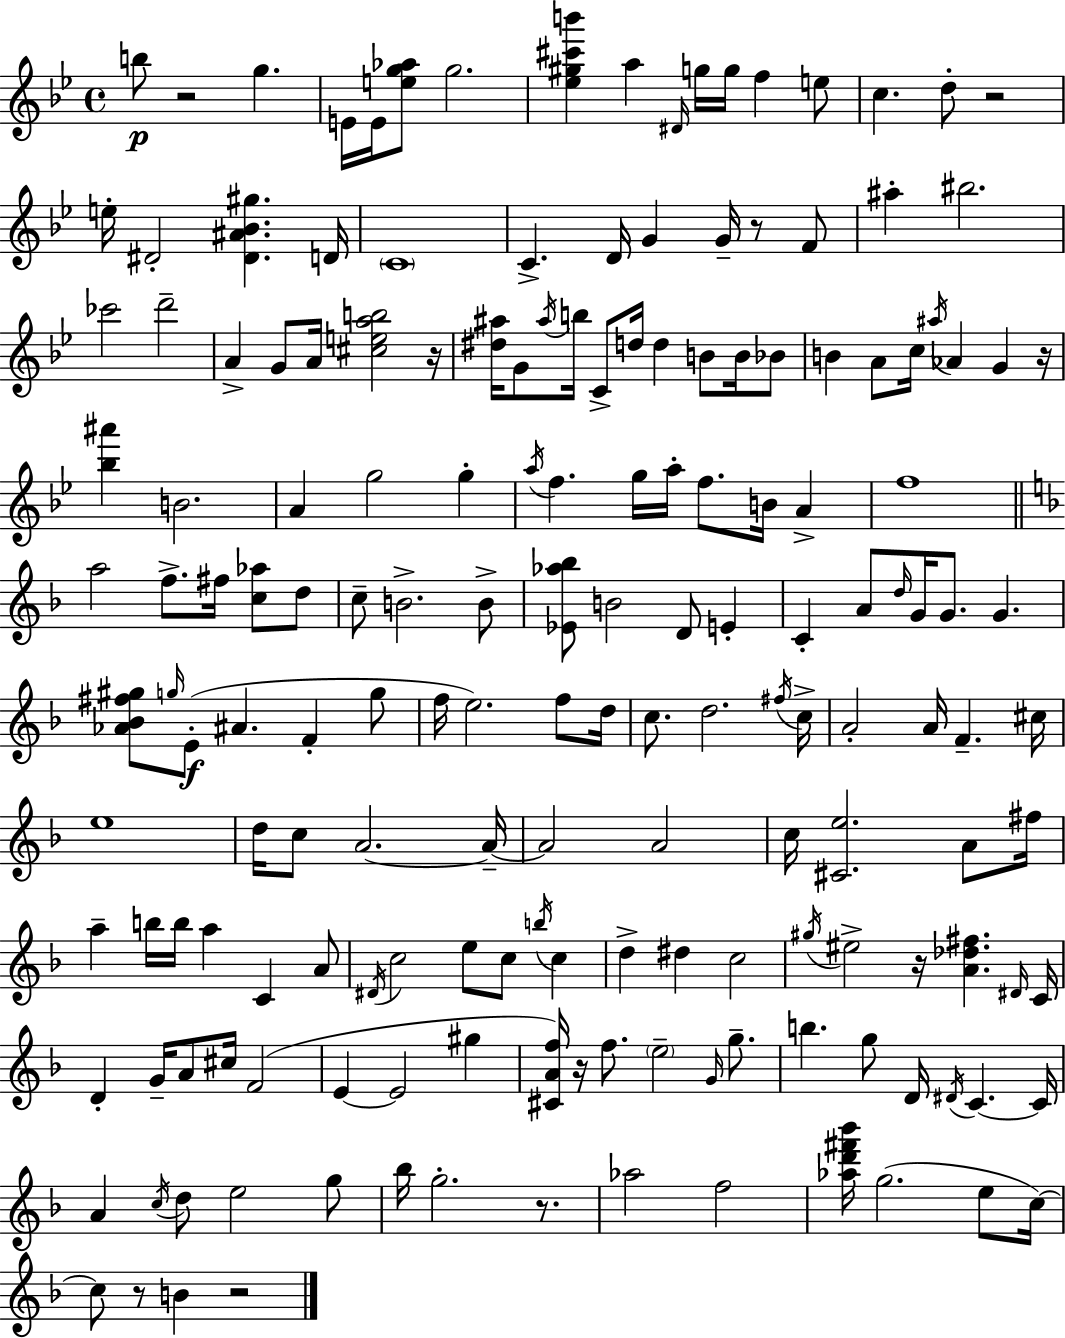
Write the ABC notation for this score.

X:1
T:
M:C
L:1/8
K:Gm
!p!=b z4 g3 | =E/2 =E/2 [=eg_a] g6 | [e^g^c'=b']2 a2 {^D/2} =g/2 =g/2 f2 =e | c3 .d z4 |
.=e/2 .^D4 [^D^AB^g]3 =D/2 | C8 | !accent!C3 D/2 G2 !tenuto!G/2 z F | .^a2 ^b6 |
_c'4 !tenuto!d'4 | !accent!A2 G A/2 [^c=ea=b]4 z/2 | [^d^a]/2 G {/^a/2} =b/2 !accent!C =d/2 =d2 =B =B/2 _B | =B2 A c/2 {/^a/2} _A2 G2 z/2 |
[b^a']2 =B6 | A2 g4 .g2 | {/a/2} f3 g/2 .a/2 f3/2 =B/2 !accent!A2 | f8 ||
K:F
a4 !accent!f3/2 ^f/2 [c_a] d | !tenuto!c !accent!=B6 !accent!=B | [_E_ab] =B4 D .=E2 | .C2 A {d/2} G/2 G3/2 G3 |
[_AB^f^g] {=g/2} (!f!.E ^A3 .=F2 =g | f/2 e6) f d/2 | c3/2 d6 {/^f/2} !accent!c/2 | .A4 A/2 !tenuto!F3 ^c/2 |
e8 | d/2 c A6- !tenuto!A/2- | A4 A4 | c/2 [^Ce]6 A ^f/2 |
!tenuto!a2 =b/2 =b/2 a2 C2 A | {/^D/2} c4 e c {/=b/2} c2 | !accent!d2 ^d2 c4 | {/^g/2} !accent!^e4 z/2 [A_d^f]3 {^D/2} C/2 |
.D2 !tenuto!G/2 A ^c/2 (F4 | E2- E4 ^g2 | [^CAf]/2) z/2 f3/2 !tenuto!e4 {G/2} !tenuto!g3/2 | =b3 g D/2 {/^D/2} C3- C/2 |
A2 {/c/2} d e4 g | b/2 .g6 z3/2 | _a4 f4 | [_ad'^f'b']/2 (g6 e c/2-) |
c z =B2 z4 |]